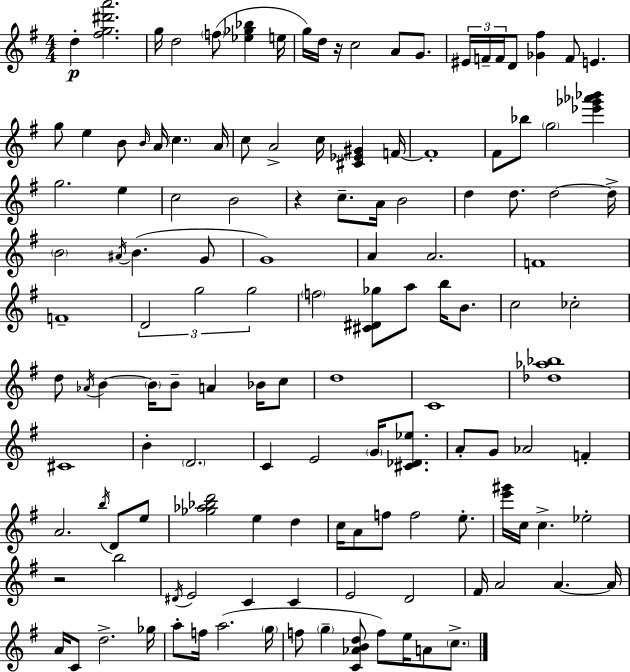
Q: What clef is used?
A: treble